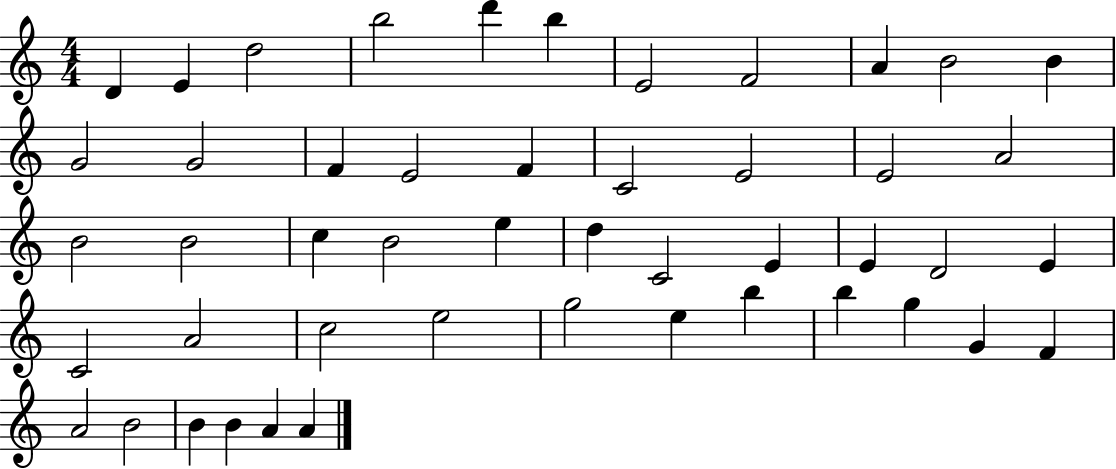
D4/q E4/q D5/h B5/h D6/q B5/q E4/h F4/h A4/q B4/h B4/q G4/h G4/h F4/q E4/h F4/q C4/h E4/h E4/h A4/h B4/h B4/h C5/q B4/h E5/q D5/q C4/h E4/q E4/q D4/h E4/q C4/h A4/h C5/h E5/h G5/h E5/q B5/q B5/q G5/q G4/q F4/q A4/h B4/h B4/q B4/q A4/q A4/q